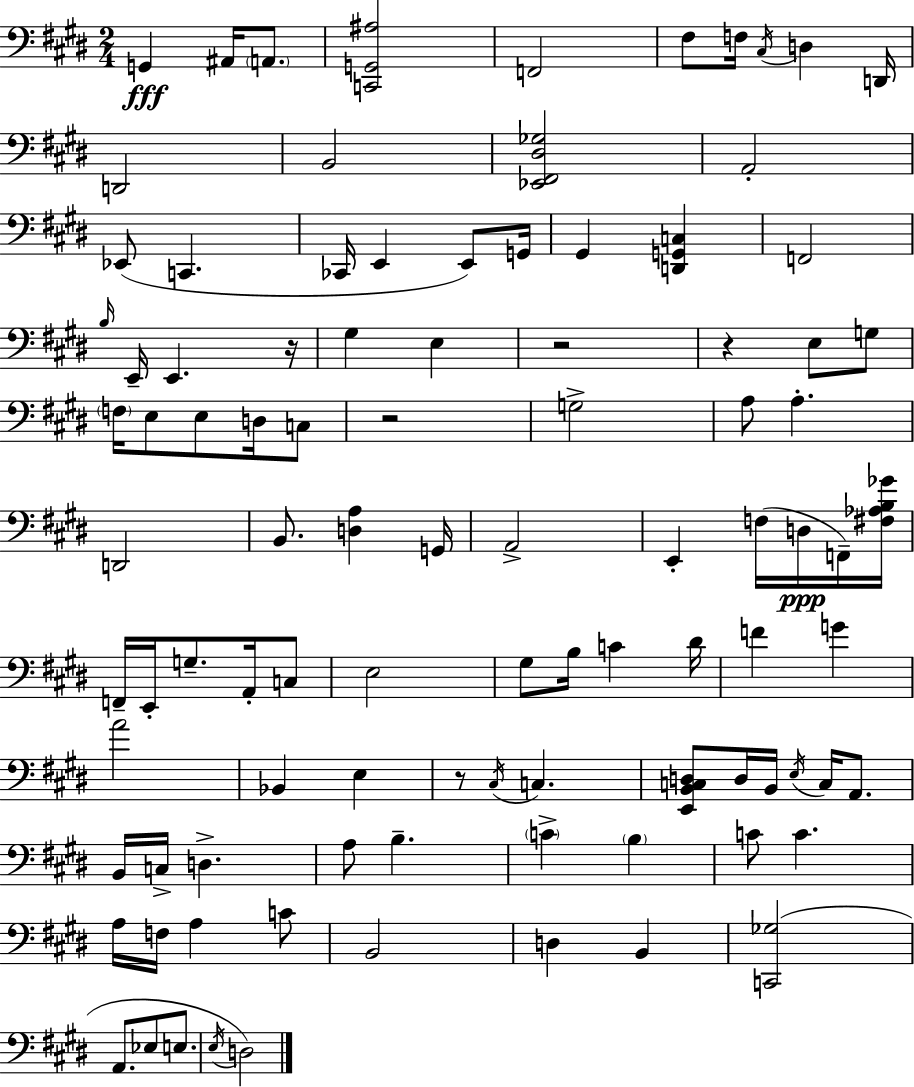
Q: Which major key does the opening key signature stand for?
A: E major